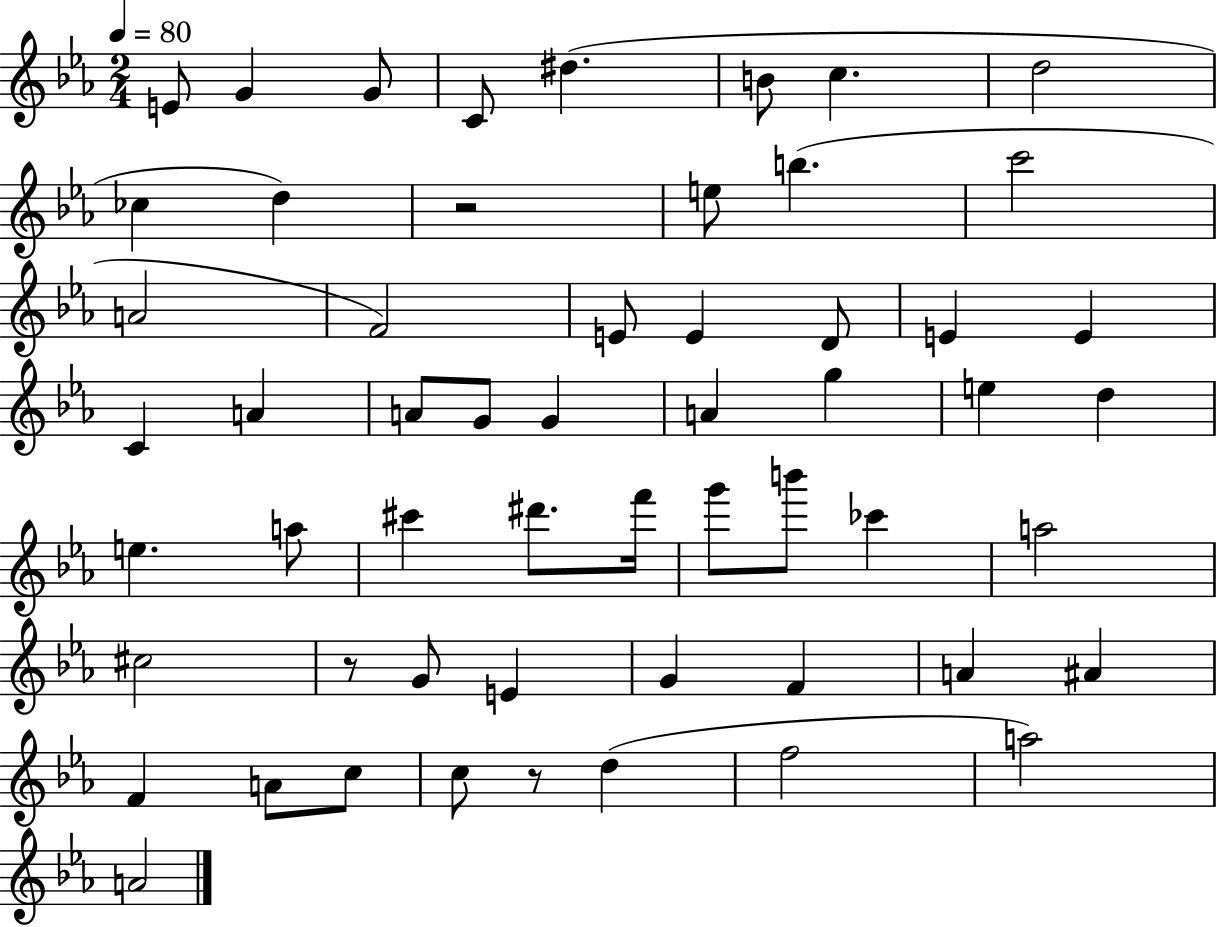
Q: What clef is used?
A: treble